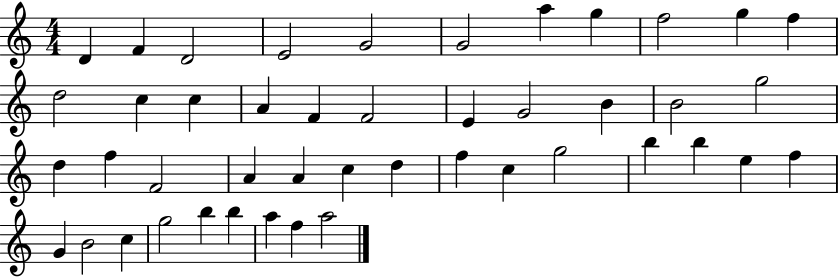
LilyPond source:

{
  \clef treble
  \numericTimeSignature
  \time 4/4
  \key c \major
  d'4 f'4 d'2 | e'2 g'2 | g'2 a''4 g''4 | f''2 g''4 f''4 | \break d''2 c''4 c''4 | a'4 f'4 f'2 | e'4 g'2 b'4 | b'2 g''2 | \break d''4 f''4 f'2 | a'4 a'4 c''4 d''4 | f''4 c''4 g''2 | b''4 b''4 e''4 f''4 | \break g'4 b'2 c''4 | g''2 b''4 b''4 | a''4 f''4 a''2 | \bar "|."
}